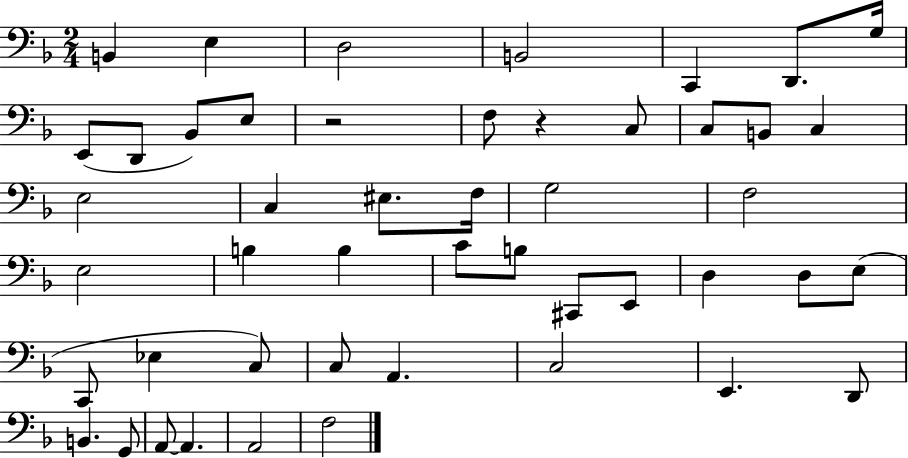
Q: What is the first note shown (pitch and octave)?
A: B2